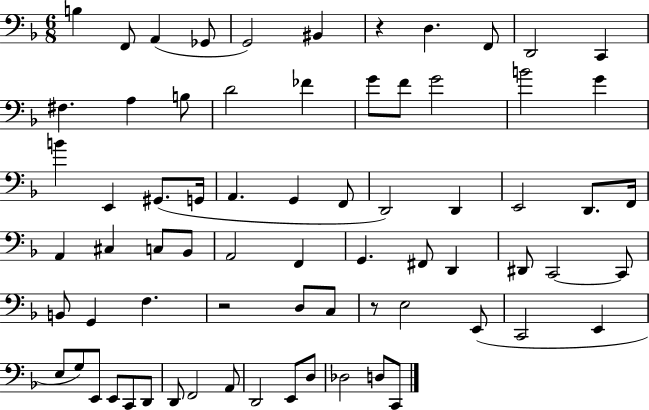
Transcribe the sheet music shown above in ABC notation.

X:1
T:
M:6/8
L:1/8
K:F clef=bass
=B,2 F,, (A,,2 _G,, | G,,4) ^B,,2 | z2 D,3 F,, | D,,4 C,,2 |
^F,3 A,2 =B, | D4 _F2 | G F G4 | =B4 G2 |
=B2 E,,2 (^G,,3/2 =G,,/2 | A,,3 G,,2 F,, | D,,4) D,,2 | E,,4 D,,3/2 F,,/2 |
A,,2 ^C,2 =C, B,, | A,,4 F,,2 | G,,3 ^F,, D,,2 | ^D,, C,,4- C,, |
=B,, G,,2 F,3 | z4 D, C, | z E,4 (E,, | C,,4 E,,2 |
E, G,) E,, E,, C,, D,, | D,, F,,4 A,, | D,,4 E,, D, | _D,4 =D, C,, |]